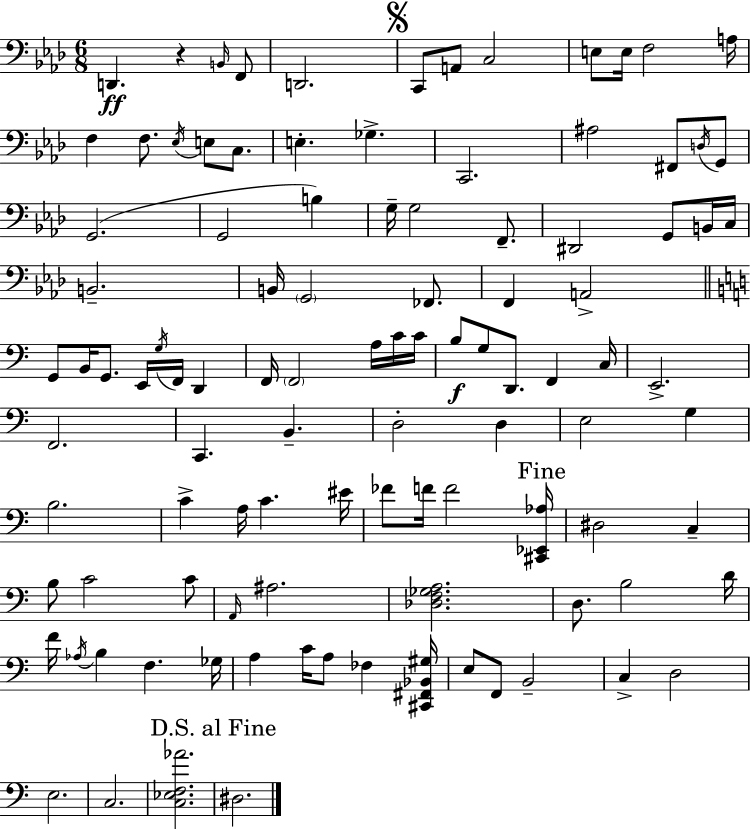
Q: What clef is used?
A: bass